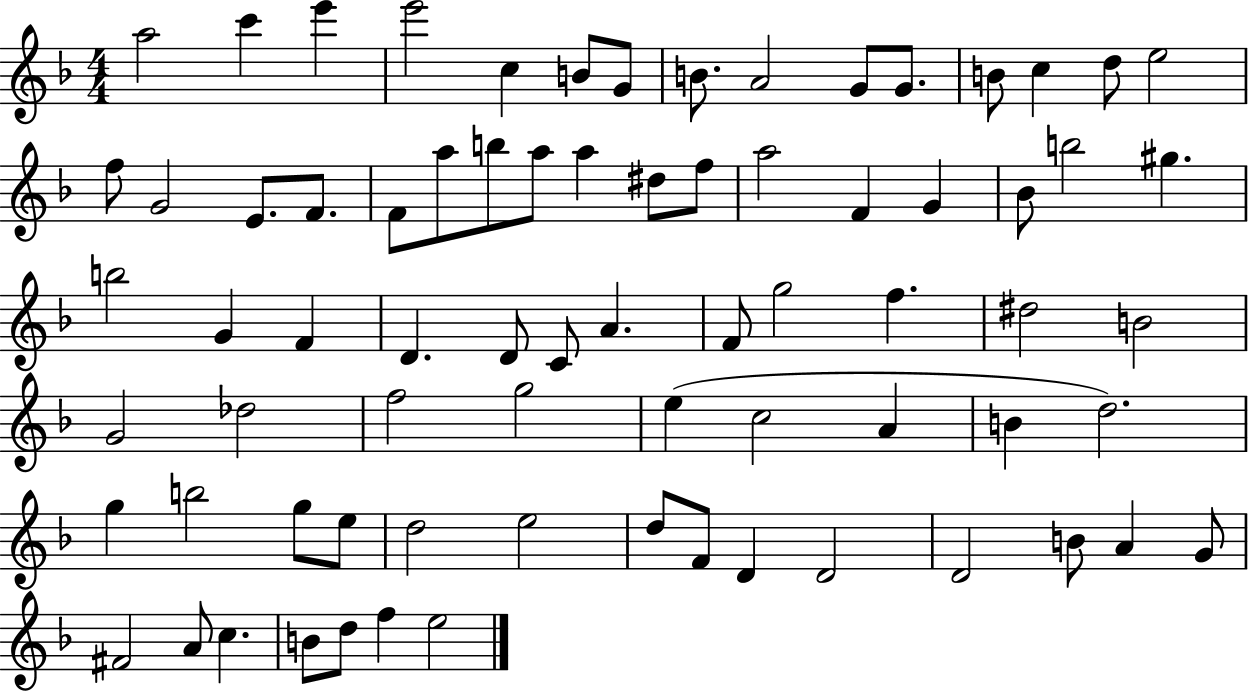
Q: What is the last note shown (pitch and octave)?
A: E5